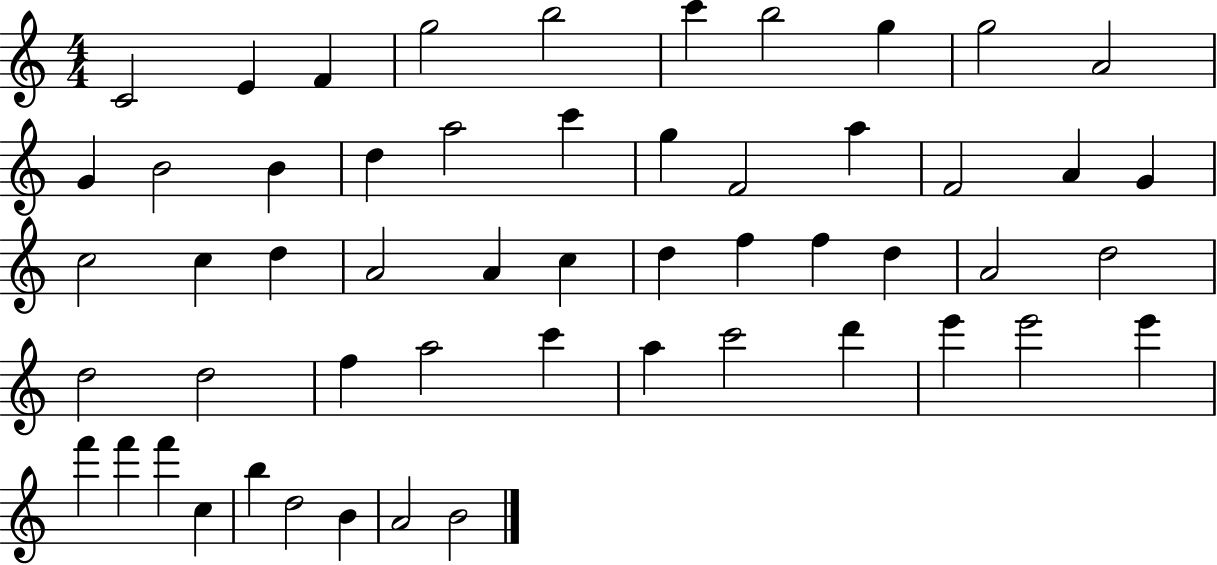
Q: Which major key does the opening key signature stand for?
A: C major